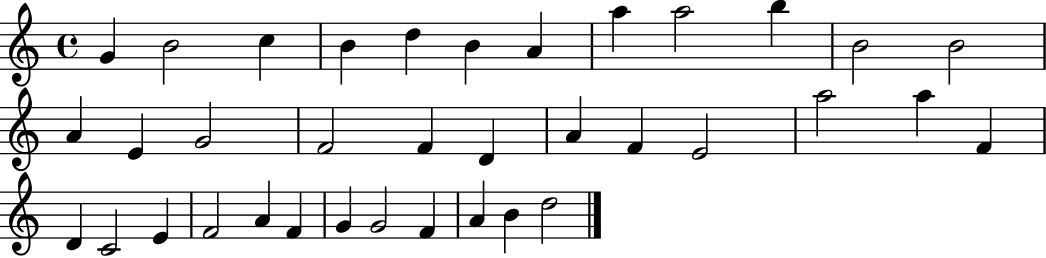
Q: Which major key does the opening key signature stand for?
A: C major